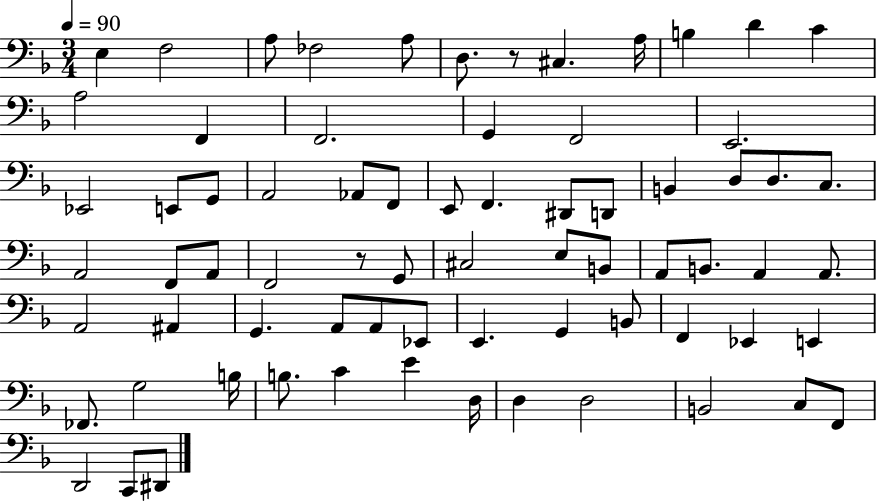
X:1
T:
M:3/4
L:1/8
Q:1/4=90
K:F clef=bass
E,2 F,4 | A, _F,4 A, | D,3/2 z ^C,3 A,/2 | =B,2 D2 C2 |
A,4 F,,2 | F,,6 | G,,2 F,,4 | E,,6 |
_E,,4 =E,, G,, | A,,4 _A,, F,, | E,, F,,3 ^D,, =D,, | =B,,2 D, D,3/2 C,3/2 |
A,,4 F,, A,, | F,,4 z G,, | ^C,4 E, =B,, | A,, =B,,3/2 A,,2 A,,3/2 |
A,,4 ^A,,2 | G,,3 A,, A,, _E,, | E,,3 G,,2 =B,, | F,,2 _E,,2 =E,,2 |
_F,,3/2 G,4 =B,/2 | =B,3/2 C2 E2 D,/2 | D,2 D,4 | =B,,4 C, F,, |
D,,4 C,, ^D,, |]